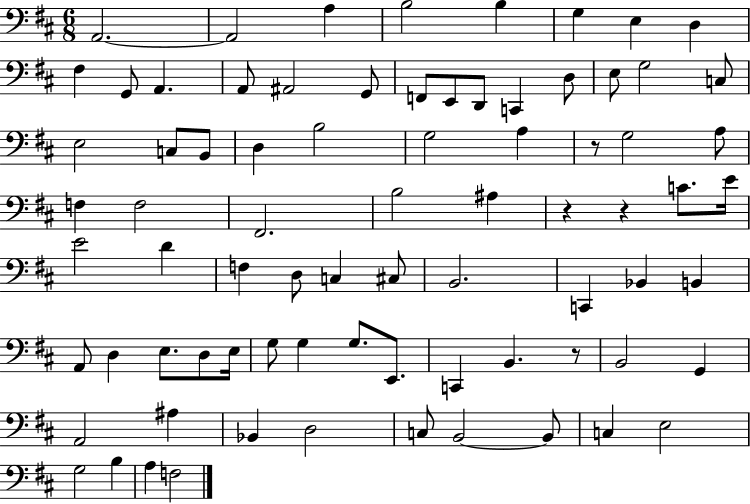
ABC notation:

X:1
T:
M:6/8
L:1/8
K:D clef=bass
A,,6- | A,,4 A,2 | B,4 B,2 | G,2 E,2 D,2 |
F,2 G,, A,,3 | A,, ^A,,4 G,, | =F,, E,, D,, =C,,2 D, | E, G,4 =C, |
E,4 =C, B,, | D,2 B,4 | G,4 A,2 | z G,4 A, |
=F,2 =F,4 | F,,6 | B,4 ^A,2 | z2 z2 =C3/2 E/2 |
E4 D2 | =F,2 D, =C,2 ^C, | B,,6 | =C,,2 _B,,2 =B,,2 |
A,, D,2 E,3/2 D, E,/2 | G, G,2 G,3/2 E,,3/2 | =C,,2 B,,3 z | B,,4 G,,2 |
A,,4 ^A,2 | _B,,2 D,4 | =C, B,,4- B,, | =C,2 E,4 |
G,4 B,2 | A,2 =F,4 |]